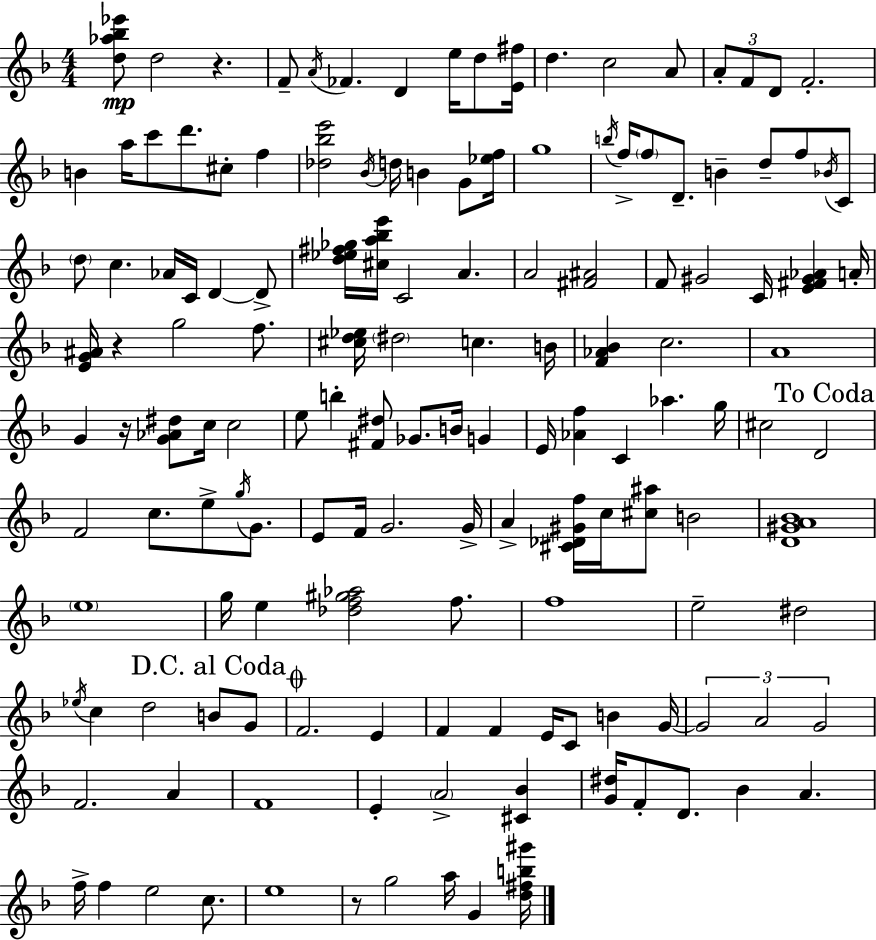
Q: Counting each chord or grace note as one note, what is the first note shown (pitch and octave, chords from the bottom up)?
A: [D5,Ab5,Bb5,Eb6]